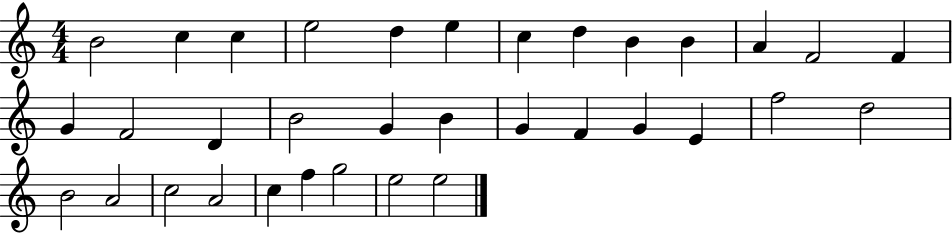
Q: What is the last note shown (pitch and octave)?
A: E5